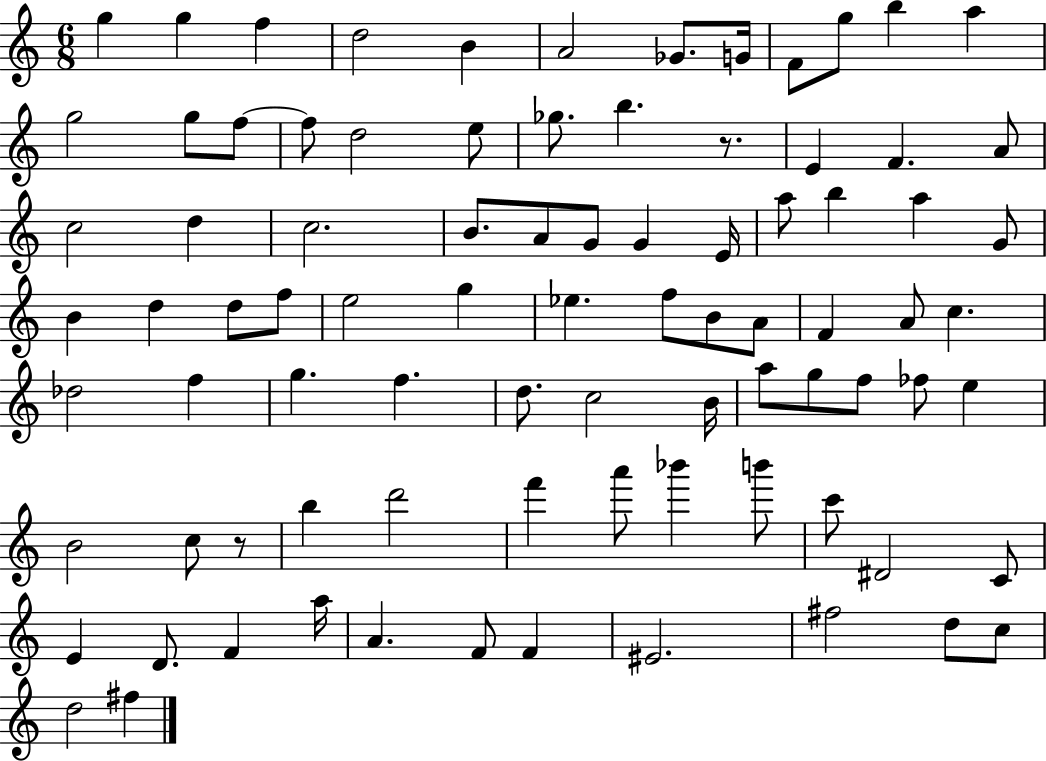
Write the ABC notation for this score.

X:1
T:
M:6/8
L:1/8
K:C
g2 g2 f2 | d4 B2 | A4 _G3/2 =G/2 | F g b2 a2 |
g4 g f- | f d4 e | _g3/2 b3 z3/2 | E2 F3 A |
c4 d2 | c6 | B3/2 A G G2 E/2 | a b2 a2 G |
B2 d2 d f | e4 g2 | _e3 f B A | F2 A c3 |
_d4 f2 | g3 f3 | d3/2 c4 B/2 | a g f _f e2 |
B4 c z | b2 d'4 | f'2 a' _b'2 =b' | c' ^D4 C |
E2 D3/2 F2 a/2 | A3 F F2 | ^E6 | ^f4 d c |
d4 ^f2 |]